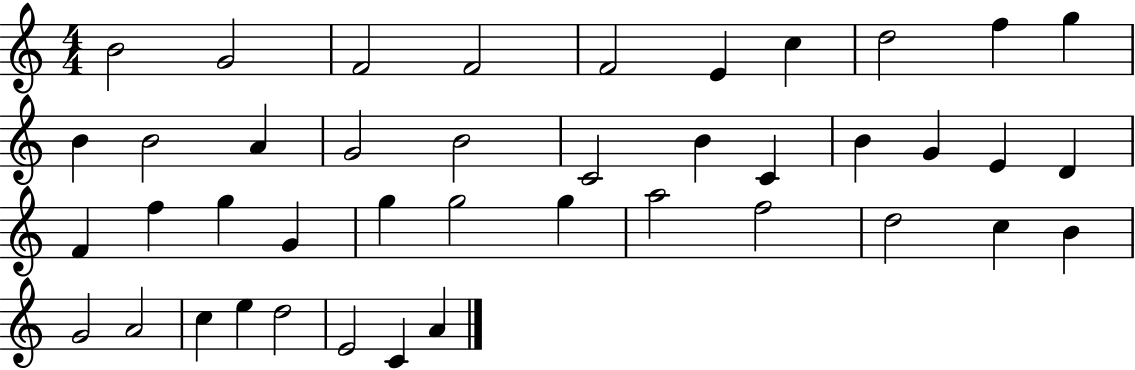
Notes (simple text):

B4/h G4/h F4/h F4/h F4/h E4/q C5/q D5/h F5/q G5/q B4/q B4/h A4/q G4/h B4/h C4/h B4/q C4/q B4/q G4/q E4/q D4/q F4/q F5/q G5/q G4/q G5/q G5/h G5/q A5/h F5/h D5/h C5/q B4/q G4/h A4/h C5/q E5/q D5/h E4/h C4/q A4/q